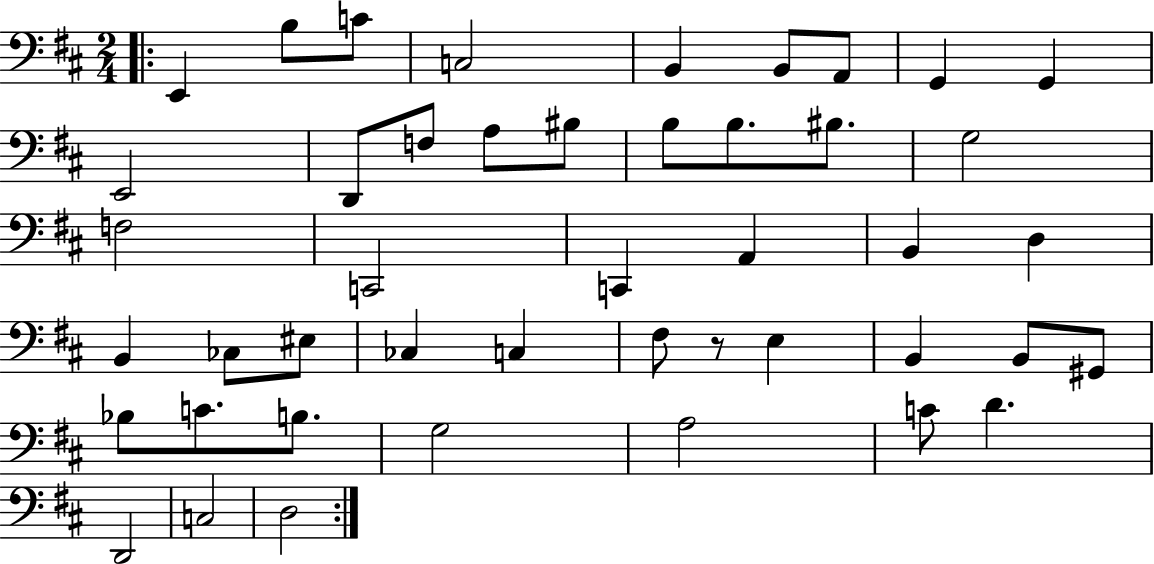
E2/q B3/e C4/e C3/h B2/q B2/e A2/e G2/q G2/q E2/h D2/e F3/e A3/e B#3/e B3/e B3/e. B#3/e. G3/h F3/h C2/h C2/q A2/q B2/q D3/q B2/q Cb3/e E#3/e Cb3/q C3/q F#3/e R/e E3/q B2/q B2/e G#2/e Bb3/e C4/e. B3/e. G3/h A3/h C4/e D4/q. D2/h C3/h D3/h